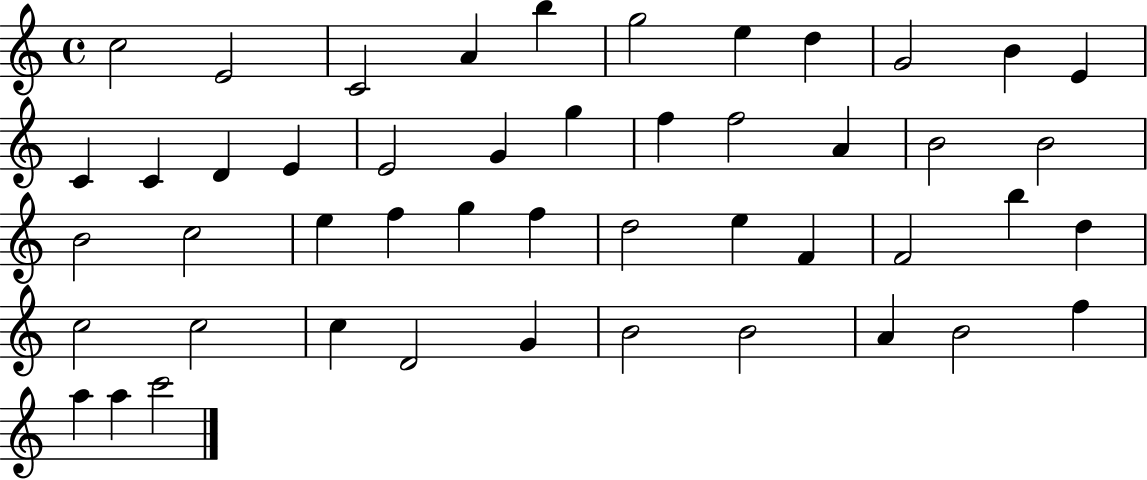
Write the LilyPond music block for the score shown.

{
  \clef treble
  \time 4/4
  \defaultTimeSignature
  \key c \major
  c''2 e'2 | c'2 a'4 b''4 | g''2 e''4 d''4 | g'2 b'4 e'4 | \break c'4 c'4 d'4 e'4 | e'2 g'4 g''4 | f''4 f''2 a'4 | b'2 b'2 | \break b'2 c''2 | e''4 f''4 g''4 f''4 | d''2 e''4 f'4 | f'2 b''4 d''4 | \break c''2 c''2 | c''4 d'2 g'4 | b'2 b'2 | a'4 b'2 f''4 | \break a''4 a''4 c'''2 | \bar "|."
}